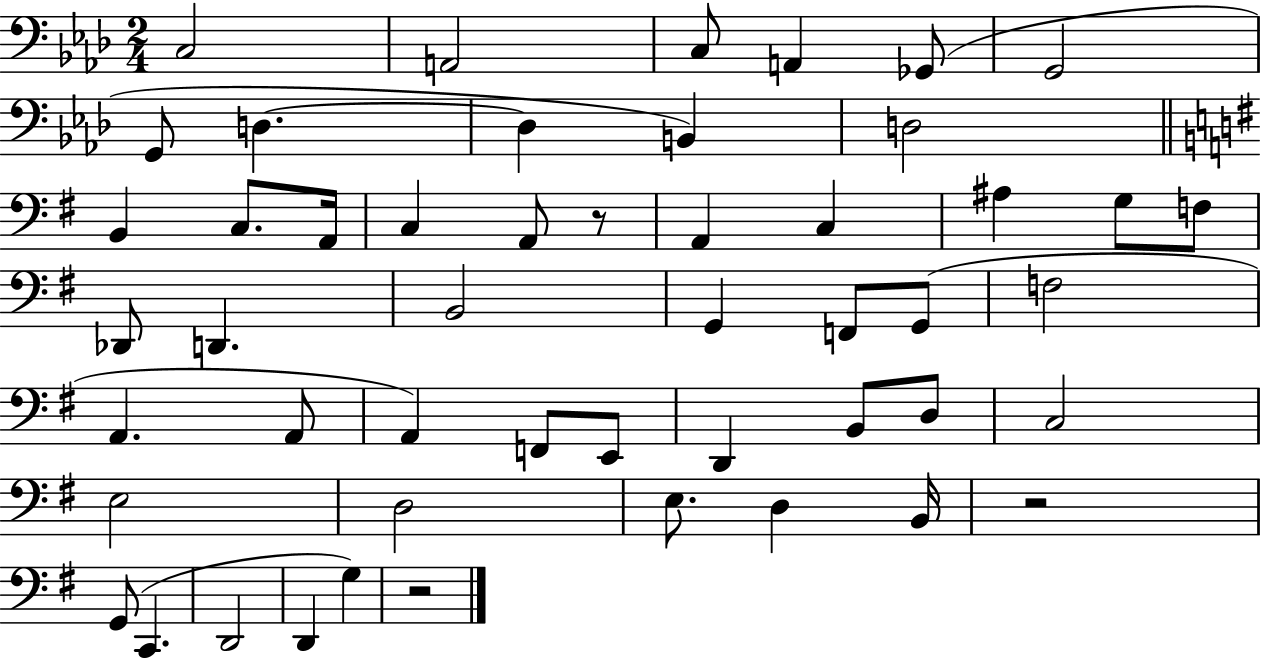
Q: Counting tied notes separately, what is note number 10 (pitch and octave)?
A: B2